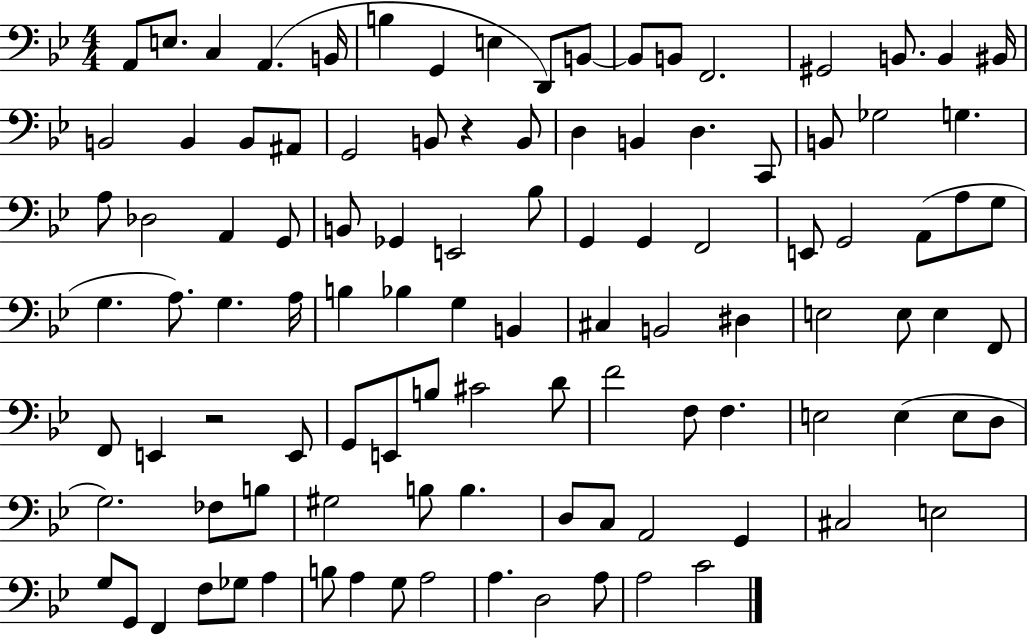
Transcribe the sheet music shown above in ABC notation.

X:1
T:
M:4/4
L:1/8
K:Bb clef=bass
A,, =E,3/2 C,2 (A,,3 =B,,/2 | =B,2 G,,2 =E,2 D,,) =B,,- | =B,, =B,, F,,6 | ^G,,4 =B,,3/2 =B,,2 ^B,,/2 |
=B,,4 =B,,2 =B,, ^A,, | G,,4 =B,, z2 =B,, | D,2 =B,,2 D,3 C,, | =B,, _G,4 =G,3 |
A, _D,4 A,,2 G,, | =B,, _G,,2 =E,,4 _B, | G,,2 G,,2 F,,4 | =E,, G,,4 (A,, A, G, |
G,3 A,3/2) G,3 A,/2 | =B,2 _B,2 G,2 =B,,2 | ^C,2 =B,,4 ^D,2 | =E,4 =E, =E,2 F,, |
F,, =E,,2 z4 =E,, | G,, =E,, =B, ^C4 D | F4 F, F,3 | =E,4 (=E,2 =E, D, |
G,6) _F, =B, | ^G,4 =B, =B,3 | D, C, A,,4 G,,2 | ^C,4 =E,4 |
G, G,, F,,2 F, _G, A,2 | =B, A,2 G, A,4 | A,3 D,4 A, | A,4 C4 |]